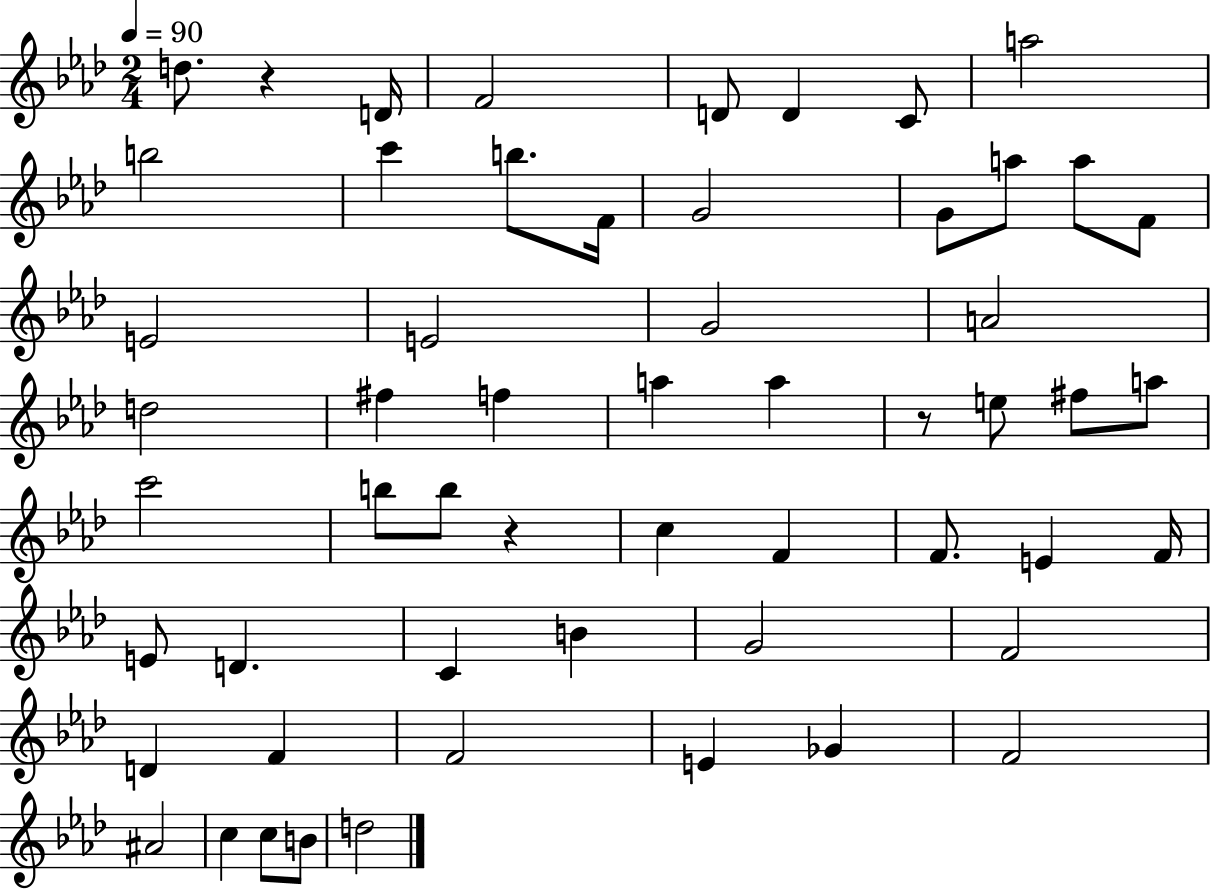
{
  \clef treble
  \numericTimeSignature
  \time 2/4
  \key aes \major
  \tempo 4 = 90
  d''8. r4 d'16 | f'2 | d'8 d'4 c'8 | a''2 | \break b''2 | c'''4 b''8. f'16 | g'2 | g'8 a''8 a''8 f'8 | \break e'2 | e'2 | g'2 | a'2 | \break d''2 | fis''4 f''4 | a''4 a''4 | r8 e''8 fis''8 a''8 | \break c'''2 | b''8 b''8 r4 | c''4 f'4 | f'8. e'4 f'16 | \break e'8 d'4. | c'4 b'4 | g'2 | f'2 | \break d'4 f'4 | f'2 | e'4 ges'4 | f'2 | \break ais'2 | c''4 c''8 b'8 | d''2 | \bar "|."
}